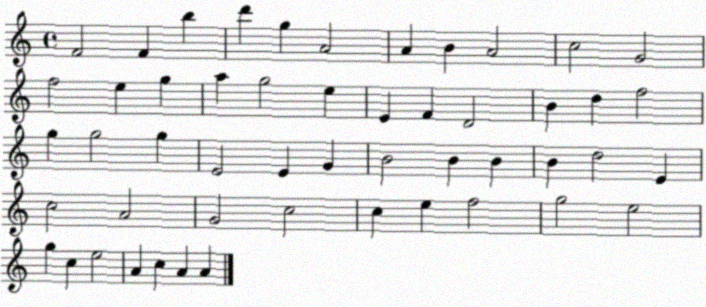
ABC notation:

X:1
T:
M:C
L:1/8
K:C
F4 F2 b2 | d'2 g2 A4 | A2 B2 A4 | c4 G4 |
f4 e2 g2 | a2 g4 e2 | E2 F2 D4 | B2 d2 f4 |
g2 g4 g2 | E4 E2 G2 | B4 B2 B2 | B2 d4 E2 |
c4 A4 | G4 c4 | c2 e2 f4 | g4 e4 |
g2 c2 e4 | A2 c2 A2 A2 |]